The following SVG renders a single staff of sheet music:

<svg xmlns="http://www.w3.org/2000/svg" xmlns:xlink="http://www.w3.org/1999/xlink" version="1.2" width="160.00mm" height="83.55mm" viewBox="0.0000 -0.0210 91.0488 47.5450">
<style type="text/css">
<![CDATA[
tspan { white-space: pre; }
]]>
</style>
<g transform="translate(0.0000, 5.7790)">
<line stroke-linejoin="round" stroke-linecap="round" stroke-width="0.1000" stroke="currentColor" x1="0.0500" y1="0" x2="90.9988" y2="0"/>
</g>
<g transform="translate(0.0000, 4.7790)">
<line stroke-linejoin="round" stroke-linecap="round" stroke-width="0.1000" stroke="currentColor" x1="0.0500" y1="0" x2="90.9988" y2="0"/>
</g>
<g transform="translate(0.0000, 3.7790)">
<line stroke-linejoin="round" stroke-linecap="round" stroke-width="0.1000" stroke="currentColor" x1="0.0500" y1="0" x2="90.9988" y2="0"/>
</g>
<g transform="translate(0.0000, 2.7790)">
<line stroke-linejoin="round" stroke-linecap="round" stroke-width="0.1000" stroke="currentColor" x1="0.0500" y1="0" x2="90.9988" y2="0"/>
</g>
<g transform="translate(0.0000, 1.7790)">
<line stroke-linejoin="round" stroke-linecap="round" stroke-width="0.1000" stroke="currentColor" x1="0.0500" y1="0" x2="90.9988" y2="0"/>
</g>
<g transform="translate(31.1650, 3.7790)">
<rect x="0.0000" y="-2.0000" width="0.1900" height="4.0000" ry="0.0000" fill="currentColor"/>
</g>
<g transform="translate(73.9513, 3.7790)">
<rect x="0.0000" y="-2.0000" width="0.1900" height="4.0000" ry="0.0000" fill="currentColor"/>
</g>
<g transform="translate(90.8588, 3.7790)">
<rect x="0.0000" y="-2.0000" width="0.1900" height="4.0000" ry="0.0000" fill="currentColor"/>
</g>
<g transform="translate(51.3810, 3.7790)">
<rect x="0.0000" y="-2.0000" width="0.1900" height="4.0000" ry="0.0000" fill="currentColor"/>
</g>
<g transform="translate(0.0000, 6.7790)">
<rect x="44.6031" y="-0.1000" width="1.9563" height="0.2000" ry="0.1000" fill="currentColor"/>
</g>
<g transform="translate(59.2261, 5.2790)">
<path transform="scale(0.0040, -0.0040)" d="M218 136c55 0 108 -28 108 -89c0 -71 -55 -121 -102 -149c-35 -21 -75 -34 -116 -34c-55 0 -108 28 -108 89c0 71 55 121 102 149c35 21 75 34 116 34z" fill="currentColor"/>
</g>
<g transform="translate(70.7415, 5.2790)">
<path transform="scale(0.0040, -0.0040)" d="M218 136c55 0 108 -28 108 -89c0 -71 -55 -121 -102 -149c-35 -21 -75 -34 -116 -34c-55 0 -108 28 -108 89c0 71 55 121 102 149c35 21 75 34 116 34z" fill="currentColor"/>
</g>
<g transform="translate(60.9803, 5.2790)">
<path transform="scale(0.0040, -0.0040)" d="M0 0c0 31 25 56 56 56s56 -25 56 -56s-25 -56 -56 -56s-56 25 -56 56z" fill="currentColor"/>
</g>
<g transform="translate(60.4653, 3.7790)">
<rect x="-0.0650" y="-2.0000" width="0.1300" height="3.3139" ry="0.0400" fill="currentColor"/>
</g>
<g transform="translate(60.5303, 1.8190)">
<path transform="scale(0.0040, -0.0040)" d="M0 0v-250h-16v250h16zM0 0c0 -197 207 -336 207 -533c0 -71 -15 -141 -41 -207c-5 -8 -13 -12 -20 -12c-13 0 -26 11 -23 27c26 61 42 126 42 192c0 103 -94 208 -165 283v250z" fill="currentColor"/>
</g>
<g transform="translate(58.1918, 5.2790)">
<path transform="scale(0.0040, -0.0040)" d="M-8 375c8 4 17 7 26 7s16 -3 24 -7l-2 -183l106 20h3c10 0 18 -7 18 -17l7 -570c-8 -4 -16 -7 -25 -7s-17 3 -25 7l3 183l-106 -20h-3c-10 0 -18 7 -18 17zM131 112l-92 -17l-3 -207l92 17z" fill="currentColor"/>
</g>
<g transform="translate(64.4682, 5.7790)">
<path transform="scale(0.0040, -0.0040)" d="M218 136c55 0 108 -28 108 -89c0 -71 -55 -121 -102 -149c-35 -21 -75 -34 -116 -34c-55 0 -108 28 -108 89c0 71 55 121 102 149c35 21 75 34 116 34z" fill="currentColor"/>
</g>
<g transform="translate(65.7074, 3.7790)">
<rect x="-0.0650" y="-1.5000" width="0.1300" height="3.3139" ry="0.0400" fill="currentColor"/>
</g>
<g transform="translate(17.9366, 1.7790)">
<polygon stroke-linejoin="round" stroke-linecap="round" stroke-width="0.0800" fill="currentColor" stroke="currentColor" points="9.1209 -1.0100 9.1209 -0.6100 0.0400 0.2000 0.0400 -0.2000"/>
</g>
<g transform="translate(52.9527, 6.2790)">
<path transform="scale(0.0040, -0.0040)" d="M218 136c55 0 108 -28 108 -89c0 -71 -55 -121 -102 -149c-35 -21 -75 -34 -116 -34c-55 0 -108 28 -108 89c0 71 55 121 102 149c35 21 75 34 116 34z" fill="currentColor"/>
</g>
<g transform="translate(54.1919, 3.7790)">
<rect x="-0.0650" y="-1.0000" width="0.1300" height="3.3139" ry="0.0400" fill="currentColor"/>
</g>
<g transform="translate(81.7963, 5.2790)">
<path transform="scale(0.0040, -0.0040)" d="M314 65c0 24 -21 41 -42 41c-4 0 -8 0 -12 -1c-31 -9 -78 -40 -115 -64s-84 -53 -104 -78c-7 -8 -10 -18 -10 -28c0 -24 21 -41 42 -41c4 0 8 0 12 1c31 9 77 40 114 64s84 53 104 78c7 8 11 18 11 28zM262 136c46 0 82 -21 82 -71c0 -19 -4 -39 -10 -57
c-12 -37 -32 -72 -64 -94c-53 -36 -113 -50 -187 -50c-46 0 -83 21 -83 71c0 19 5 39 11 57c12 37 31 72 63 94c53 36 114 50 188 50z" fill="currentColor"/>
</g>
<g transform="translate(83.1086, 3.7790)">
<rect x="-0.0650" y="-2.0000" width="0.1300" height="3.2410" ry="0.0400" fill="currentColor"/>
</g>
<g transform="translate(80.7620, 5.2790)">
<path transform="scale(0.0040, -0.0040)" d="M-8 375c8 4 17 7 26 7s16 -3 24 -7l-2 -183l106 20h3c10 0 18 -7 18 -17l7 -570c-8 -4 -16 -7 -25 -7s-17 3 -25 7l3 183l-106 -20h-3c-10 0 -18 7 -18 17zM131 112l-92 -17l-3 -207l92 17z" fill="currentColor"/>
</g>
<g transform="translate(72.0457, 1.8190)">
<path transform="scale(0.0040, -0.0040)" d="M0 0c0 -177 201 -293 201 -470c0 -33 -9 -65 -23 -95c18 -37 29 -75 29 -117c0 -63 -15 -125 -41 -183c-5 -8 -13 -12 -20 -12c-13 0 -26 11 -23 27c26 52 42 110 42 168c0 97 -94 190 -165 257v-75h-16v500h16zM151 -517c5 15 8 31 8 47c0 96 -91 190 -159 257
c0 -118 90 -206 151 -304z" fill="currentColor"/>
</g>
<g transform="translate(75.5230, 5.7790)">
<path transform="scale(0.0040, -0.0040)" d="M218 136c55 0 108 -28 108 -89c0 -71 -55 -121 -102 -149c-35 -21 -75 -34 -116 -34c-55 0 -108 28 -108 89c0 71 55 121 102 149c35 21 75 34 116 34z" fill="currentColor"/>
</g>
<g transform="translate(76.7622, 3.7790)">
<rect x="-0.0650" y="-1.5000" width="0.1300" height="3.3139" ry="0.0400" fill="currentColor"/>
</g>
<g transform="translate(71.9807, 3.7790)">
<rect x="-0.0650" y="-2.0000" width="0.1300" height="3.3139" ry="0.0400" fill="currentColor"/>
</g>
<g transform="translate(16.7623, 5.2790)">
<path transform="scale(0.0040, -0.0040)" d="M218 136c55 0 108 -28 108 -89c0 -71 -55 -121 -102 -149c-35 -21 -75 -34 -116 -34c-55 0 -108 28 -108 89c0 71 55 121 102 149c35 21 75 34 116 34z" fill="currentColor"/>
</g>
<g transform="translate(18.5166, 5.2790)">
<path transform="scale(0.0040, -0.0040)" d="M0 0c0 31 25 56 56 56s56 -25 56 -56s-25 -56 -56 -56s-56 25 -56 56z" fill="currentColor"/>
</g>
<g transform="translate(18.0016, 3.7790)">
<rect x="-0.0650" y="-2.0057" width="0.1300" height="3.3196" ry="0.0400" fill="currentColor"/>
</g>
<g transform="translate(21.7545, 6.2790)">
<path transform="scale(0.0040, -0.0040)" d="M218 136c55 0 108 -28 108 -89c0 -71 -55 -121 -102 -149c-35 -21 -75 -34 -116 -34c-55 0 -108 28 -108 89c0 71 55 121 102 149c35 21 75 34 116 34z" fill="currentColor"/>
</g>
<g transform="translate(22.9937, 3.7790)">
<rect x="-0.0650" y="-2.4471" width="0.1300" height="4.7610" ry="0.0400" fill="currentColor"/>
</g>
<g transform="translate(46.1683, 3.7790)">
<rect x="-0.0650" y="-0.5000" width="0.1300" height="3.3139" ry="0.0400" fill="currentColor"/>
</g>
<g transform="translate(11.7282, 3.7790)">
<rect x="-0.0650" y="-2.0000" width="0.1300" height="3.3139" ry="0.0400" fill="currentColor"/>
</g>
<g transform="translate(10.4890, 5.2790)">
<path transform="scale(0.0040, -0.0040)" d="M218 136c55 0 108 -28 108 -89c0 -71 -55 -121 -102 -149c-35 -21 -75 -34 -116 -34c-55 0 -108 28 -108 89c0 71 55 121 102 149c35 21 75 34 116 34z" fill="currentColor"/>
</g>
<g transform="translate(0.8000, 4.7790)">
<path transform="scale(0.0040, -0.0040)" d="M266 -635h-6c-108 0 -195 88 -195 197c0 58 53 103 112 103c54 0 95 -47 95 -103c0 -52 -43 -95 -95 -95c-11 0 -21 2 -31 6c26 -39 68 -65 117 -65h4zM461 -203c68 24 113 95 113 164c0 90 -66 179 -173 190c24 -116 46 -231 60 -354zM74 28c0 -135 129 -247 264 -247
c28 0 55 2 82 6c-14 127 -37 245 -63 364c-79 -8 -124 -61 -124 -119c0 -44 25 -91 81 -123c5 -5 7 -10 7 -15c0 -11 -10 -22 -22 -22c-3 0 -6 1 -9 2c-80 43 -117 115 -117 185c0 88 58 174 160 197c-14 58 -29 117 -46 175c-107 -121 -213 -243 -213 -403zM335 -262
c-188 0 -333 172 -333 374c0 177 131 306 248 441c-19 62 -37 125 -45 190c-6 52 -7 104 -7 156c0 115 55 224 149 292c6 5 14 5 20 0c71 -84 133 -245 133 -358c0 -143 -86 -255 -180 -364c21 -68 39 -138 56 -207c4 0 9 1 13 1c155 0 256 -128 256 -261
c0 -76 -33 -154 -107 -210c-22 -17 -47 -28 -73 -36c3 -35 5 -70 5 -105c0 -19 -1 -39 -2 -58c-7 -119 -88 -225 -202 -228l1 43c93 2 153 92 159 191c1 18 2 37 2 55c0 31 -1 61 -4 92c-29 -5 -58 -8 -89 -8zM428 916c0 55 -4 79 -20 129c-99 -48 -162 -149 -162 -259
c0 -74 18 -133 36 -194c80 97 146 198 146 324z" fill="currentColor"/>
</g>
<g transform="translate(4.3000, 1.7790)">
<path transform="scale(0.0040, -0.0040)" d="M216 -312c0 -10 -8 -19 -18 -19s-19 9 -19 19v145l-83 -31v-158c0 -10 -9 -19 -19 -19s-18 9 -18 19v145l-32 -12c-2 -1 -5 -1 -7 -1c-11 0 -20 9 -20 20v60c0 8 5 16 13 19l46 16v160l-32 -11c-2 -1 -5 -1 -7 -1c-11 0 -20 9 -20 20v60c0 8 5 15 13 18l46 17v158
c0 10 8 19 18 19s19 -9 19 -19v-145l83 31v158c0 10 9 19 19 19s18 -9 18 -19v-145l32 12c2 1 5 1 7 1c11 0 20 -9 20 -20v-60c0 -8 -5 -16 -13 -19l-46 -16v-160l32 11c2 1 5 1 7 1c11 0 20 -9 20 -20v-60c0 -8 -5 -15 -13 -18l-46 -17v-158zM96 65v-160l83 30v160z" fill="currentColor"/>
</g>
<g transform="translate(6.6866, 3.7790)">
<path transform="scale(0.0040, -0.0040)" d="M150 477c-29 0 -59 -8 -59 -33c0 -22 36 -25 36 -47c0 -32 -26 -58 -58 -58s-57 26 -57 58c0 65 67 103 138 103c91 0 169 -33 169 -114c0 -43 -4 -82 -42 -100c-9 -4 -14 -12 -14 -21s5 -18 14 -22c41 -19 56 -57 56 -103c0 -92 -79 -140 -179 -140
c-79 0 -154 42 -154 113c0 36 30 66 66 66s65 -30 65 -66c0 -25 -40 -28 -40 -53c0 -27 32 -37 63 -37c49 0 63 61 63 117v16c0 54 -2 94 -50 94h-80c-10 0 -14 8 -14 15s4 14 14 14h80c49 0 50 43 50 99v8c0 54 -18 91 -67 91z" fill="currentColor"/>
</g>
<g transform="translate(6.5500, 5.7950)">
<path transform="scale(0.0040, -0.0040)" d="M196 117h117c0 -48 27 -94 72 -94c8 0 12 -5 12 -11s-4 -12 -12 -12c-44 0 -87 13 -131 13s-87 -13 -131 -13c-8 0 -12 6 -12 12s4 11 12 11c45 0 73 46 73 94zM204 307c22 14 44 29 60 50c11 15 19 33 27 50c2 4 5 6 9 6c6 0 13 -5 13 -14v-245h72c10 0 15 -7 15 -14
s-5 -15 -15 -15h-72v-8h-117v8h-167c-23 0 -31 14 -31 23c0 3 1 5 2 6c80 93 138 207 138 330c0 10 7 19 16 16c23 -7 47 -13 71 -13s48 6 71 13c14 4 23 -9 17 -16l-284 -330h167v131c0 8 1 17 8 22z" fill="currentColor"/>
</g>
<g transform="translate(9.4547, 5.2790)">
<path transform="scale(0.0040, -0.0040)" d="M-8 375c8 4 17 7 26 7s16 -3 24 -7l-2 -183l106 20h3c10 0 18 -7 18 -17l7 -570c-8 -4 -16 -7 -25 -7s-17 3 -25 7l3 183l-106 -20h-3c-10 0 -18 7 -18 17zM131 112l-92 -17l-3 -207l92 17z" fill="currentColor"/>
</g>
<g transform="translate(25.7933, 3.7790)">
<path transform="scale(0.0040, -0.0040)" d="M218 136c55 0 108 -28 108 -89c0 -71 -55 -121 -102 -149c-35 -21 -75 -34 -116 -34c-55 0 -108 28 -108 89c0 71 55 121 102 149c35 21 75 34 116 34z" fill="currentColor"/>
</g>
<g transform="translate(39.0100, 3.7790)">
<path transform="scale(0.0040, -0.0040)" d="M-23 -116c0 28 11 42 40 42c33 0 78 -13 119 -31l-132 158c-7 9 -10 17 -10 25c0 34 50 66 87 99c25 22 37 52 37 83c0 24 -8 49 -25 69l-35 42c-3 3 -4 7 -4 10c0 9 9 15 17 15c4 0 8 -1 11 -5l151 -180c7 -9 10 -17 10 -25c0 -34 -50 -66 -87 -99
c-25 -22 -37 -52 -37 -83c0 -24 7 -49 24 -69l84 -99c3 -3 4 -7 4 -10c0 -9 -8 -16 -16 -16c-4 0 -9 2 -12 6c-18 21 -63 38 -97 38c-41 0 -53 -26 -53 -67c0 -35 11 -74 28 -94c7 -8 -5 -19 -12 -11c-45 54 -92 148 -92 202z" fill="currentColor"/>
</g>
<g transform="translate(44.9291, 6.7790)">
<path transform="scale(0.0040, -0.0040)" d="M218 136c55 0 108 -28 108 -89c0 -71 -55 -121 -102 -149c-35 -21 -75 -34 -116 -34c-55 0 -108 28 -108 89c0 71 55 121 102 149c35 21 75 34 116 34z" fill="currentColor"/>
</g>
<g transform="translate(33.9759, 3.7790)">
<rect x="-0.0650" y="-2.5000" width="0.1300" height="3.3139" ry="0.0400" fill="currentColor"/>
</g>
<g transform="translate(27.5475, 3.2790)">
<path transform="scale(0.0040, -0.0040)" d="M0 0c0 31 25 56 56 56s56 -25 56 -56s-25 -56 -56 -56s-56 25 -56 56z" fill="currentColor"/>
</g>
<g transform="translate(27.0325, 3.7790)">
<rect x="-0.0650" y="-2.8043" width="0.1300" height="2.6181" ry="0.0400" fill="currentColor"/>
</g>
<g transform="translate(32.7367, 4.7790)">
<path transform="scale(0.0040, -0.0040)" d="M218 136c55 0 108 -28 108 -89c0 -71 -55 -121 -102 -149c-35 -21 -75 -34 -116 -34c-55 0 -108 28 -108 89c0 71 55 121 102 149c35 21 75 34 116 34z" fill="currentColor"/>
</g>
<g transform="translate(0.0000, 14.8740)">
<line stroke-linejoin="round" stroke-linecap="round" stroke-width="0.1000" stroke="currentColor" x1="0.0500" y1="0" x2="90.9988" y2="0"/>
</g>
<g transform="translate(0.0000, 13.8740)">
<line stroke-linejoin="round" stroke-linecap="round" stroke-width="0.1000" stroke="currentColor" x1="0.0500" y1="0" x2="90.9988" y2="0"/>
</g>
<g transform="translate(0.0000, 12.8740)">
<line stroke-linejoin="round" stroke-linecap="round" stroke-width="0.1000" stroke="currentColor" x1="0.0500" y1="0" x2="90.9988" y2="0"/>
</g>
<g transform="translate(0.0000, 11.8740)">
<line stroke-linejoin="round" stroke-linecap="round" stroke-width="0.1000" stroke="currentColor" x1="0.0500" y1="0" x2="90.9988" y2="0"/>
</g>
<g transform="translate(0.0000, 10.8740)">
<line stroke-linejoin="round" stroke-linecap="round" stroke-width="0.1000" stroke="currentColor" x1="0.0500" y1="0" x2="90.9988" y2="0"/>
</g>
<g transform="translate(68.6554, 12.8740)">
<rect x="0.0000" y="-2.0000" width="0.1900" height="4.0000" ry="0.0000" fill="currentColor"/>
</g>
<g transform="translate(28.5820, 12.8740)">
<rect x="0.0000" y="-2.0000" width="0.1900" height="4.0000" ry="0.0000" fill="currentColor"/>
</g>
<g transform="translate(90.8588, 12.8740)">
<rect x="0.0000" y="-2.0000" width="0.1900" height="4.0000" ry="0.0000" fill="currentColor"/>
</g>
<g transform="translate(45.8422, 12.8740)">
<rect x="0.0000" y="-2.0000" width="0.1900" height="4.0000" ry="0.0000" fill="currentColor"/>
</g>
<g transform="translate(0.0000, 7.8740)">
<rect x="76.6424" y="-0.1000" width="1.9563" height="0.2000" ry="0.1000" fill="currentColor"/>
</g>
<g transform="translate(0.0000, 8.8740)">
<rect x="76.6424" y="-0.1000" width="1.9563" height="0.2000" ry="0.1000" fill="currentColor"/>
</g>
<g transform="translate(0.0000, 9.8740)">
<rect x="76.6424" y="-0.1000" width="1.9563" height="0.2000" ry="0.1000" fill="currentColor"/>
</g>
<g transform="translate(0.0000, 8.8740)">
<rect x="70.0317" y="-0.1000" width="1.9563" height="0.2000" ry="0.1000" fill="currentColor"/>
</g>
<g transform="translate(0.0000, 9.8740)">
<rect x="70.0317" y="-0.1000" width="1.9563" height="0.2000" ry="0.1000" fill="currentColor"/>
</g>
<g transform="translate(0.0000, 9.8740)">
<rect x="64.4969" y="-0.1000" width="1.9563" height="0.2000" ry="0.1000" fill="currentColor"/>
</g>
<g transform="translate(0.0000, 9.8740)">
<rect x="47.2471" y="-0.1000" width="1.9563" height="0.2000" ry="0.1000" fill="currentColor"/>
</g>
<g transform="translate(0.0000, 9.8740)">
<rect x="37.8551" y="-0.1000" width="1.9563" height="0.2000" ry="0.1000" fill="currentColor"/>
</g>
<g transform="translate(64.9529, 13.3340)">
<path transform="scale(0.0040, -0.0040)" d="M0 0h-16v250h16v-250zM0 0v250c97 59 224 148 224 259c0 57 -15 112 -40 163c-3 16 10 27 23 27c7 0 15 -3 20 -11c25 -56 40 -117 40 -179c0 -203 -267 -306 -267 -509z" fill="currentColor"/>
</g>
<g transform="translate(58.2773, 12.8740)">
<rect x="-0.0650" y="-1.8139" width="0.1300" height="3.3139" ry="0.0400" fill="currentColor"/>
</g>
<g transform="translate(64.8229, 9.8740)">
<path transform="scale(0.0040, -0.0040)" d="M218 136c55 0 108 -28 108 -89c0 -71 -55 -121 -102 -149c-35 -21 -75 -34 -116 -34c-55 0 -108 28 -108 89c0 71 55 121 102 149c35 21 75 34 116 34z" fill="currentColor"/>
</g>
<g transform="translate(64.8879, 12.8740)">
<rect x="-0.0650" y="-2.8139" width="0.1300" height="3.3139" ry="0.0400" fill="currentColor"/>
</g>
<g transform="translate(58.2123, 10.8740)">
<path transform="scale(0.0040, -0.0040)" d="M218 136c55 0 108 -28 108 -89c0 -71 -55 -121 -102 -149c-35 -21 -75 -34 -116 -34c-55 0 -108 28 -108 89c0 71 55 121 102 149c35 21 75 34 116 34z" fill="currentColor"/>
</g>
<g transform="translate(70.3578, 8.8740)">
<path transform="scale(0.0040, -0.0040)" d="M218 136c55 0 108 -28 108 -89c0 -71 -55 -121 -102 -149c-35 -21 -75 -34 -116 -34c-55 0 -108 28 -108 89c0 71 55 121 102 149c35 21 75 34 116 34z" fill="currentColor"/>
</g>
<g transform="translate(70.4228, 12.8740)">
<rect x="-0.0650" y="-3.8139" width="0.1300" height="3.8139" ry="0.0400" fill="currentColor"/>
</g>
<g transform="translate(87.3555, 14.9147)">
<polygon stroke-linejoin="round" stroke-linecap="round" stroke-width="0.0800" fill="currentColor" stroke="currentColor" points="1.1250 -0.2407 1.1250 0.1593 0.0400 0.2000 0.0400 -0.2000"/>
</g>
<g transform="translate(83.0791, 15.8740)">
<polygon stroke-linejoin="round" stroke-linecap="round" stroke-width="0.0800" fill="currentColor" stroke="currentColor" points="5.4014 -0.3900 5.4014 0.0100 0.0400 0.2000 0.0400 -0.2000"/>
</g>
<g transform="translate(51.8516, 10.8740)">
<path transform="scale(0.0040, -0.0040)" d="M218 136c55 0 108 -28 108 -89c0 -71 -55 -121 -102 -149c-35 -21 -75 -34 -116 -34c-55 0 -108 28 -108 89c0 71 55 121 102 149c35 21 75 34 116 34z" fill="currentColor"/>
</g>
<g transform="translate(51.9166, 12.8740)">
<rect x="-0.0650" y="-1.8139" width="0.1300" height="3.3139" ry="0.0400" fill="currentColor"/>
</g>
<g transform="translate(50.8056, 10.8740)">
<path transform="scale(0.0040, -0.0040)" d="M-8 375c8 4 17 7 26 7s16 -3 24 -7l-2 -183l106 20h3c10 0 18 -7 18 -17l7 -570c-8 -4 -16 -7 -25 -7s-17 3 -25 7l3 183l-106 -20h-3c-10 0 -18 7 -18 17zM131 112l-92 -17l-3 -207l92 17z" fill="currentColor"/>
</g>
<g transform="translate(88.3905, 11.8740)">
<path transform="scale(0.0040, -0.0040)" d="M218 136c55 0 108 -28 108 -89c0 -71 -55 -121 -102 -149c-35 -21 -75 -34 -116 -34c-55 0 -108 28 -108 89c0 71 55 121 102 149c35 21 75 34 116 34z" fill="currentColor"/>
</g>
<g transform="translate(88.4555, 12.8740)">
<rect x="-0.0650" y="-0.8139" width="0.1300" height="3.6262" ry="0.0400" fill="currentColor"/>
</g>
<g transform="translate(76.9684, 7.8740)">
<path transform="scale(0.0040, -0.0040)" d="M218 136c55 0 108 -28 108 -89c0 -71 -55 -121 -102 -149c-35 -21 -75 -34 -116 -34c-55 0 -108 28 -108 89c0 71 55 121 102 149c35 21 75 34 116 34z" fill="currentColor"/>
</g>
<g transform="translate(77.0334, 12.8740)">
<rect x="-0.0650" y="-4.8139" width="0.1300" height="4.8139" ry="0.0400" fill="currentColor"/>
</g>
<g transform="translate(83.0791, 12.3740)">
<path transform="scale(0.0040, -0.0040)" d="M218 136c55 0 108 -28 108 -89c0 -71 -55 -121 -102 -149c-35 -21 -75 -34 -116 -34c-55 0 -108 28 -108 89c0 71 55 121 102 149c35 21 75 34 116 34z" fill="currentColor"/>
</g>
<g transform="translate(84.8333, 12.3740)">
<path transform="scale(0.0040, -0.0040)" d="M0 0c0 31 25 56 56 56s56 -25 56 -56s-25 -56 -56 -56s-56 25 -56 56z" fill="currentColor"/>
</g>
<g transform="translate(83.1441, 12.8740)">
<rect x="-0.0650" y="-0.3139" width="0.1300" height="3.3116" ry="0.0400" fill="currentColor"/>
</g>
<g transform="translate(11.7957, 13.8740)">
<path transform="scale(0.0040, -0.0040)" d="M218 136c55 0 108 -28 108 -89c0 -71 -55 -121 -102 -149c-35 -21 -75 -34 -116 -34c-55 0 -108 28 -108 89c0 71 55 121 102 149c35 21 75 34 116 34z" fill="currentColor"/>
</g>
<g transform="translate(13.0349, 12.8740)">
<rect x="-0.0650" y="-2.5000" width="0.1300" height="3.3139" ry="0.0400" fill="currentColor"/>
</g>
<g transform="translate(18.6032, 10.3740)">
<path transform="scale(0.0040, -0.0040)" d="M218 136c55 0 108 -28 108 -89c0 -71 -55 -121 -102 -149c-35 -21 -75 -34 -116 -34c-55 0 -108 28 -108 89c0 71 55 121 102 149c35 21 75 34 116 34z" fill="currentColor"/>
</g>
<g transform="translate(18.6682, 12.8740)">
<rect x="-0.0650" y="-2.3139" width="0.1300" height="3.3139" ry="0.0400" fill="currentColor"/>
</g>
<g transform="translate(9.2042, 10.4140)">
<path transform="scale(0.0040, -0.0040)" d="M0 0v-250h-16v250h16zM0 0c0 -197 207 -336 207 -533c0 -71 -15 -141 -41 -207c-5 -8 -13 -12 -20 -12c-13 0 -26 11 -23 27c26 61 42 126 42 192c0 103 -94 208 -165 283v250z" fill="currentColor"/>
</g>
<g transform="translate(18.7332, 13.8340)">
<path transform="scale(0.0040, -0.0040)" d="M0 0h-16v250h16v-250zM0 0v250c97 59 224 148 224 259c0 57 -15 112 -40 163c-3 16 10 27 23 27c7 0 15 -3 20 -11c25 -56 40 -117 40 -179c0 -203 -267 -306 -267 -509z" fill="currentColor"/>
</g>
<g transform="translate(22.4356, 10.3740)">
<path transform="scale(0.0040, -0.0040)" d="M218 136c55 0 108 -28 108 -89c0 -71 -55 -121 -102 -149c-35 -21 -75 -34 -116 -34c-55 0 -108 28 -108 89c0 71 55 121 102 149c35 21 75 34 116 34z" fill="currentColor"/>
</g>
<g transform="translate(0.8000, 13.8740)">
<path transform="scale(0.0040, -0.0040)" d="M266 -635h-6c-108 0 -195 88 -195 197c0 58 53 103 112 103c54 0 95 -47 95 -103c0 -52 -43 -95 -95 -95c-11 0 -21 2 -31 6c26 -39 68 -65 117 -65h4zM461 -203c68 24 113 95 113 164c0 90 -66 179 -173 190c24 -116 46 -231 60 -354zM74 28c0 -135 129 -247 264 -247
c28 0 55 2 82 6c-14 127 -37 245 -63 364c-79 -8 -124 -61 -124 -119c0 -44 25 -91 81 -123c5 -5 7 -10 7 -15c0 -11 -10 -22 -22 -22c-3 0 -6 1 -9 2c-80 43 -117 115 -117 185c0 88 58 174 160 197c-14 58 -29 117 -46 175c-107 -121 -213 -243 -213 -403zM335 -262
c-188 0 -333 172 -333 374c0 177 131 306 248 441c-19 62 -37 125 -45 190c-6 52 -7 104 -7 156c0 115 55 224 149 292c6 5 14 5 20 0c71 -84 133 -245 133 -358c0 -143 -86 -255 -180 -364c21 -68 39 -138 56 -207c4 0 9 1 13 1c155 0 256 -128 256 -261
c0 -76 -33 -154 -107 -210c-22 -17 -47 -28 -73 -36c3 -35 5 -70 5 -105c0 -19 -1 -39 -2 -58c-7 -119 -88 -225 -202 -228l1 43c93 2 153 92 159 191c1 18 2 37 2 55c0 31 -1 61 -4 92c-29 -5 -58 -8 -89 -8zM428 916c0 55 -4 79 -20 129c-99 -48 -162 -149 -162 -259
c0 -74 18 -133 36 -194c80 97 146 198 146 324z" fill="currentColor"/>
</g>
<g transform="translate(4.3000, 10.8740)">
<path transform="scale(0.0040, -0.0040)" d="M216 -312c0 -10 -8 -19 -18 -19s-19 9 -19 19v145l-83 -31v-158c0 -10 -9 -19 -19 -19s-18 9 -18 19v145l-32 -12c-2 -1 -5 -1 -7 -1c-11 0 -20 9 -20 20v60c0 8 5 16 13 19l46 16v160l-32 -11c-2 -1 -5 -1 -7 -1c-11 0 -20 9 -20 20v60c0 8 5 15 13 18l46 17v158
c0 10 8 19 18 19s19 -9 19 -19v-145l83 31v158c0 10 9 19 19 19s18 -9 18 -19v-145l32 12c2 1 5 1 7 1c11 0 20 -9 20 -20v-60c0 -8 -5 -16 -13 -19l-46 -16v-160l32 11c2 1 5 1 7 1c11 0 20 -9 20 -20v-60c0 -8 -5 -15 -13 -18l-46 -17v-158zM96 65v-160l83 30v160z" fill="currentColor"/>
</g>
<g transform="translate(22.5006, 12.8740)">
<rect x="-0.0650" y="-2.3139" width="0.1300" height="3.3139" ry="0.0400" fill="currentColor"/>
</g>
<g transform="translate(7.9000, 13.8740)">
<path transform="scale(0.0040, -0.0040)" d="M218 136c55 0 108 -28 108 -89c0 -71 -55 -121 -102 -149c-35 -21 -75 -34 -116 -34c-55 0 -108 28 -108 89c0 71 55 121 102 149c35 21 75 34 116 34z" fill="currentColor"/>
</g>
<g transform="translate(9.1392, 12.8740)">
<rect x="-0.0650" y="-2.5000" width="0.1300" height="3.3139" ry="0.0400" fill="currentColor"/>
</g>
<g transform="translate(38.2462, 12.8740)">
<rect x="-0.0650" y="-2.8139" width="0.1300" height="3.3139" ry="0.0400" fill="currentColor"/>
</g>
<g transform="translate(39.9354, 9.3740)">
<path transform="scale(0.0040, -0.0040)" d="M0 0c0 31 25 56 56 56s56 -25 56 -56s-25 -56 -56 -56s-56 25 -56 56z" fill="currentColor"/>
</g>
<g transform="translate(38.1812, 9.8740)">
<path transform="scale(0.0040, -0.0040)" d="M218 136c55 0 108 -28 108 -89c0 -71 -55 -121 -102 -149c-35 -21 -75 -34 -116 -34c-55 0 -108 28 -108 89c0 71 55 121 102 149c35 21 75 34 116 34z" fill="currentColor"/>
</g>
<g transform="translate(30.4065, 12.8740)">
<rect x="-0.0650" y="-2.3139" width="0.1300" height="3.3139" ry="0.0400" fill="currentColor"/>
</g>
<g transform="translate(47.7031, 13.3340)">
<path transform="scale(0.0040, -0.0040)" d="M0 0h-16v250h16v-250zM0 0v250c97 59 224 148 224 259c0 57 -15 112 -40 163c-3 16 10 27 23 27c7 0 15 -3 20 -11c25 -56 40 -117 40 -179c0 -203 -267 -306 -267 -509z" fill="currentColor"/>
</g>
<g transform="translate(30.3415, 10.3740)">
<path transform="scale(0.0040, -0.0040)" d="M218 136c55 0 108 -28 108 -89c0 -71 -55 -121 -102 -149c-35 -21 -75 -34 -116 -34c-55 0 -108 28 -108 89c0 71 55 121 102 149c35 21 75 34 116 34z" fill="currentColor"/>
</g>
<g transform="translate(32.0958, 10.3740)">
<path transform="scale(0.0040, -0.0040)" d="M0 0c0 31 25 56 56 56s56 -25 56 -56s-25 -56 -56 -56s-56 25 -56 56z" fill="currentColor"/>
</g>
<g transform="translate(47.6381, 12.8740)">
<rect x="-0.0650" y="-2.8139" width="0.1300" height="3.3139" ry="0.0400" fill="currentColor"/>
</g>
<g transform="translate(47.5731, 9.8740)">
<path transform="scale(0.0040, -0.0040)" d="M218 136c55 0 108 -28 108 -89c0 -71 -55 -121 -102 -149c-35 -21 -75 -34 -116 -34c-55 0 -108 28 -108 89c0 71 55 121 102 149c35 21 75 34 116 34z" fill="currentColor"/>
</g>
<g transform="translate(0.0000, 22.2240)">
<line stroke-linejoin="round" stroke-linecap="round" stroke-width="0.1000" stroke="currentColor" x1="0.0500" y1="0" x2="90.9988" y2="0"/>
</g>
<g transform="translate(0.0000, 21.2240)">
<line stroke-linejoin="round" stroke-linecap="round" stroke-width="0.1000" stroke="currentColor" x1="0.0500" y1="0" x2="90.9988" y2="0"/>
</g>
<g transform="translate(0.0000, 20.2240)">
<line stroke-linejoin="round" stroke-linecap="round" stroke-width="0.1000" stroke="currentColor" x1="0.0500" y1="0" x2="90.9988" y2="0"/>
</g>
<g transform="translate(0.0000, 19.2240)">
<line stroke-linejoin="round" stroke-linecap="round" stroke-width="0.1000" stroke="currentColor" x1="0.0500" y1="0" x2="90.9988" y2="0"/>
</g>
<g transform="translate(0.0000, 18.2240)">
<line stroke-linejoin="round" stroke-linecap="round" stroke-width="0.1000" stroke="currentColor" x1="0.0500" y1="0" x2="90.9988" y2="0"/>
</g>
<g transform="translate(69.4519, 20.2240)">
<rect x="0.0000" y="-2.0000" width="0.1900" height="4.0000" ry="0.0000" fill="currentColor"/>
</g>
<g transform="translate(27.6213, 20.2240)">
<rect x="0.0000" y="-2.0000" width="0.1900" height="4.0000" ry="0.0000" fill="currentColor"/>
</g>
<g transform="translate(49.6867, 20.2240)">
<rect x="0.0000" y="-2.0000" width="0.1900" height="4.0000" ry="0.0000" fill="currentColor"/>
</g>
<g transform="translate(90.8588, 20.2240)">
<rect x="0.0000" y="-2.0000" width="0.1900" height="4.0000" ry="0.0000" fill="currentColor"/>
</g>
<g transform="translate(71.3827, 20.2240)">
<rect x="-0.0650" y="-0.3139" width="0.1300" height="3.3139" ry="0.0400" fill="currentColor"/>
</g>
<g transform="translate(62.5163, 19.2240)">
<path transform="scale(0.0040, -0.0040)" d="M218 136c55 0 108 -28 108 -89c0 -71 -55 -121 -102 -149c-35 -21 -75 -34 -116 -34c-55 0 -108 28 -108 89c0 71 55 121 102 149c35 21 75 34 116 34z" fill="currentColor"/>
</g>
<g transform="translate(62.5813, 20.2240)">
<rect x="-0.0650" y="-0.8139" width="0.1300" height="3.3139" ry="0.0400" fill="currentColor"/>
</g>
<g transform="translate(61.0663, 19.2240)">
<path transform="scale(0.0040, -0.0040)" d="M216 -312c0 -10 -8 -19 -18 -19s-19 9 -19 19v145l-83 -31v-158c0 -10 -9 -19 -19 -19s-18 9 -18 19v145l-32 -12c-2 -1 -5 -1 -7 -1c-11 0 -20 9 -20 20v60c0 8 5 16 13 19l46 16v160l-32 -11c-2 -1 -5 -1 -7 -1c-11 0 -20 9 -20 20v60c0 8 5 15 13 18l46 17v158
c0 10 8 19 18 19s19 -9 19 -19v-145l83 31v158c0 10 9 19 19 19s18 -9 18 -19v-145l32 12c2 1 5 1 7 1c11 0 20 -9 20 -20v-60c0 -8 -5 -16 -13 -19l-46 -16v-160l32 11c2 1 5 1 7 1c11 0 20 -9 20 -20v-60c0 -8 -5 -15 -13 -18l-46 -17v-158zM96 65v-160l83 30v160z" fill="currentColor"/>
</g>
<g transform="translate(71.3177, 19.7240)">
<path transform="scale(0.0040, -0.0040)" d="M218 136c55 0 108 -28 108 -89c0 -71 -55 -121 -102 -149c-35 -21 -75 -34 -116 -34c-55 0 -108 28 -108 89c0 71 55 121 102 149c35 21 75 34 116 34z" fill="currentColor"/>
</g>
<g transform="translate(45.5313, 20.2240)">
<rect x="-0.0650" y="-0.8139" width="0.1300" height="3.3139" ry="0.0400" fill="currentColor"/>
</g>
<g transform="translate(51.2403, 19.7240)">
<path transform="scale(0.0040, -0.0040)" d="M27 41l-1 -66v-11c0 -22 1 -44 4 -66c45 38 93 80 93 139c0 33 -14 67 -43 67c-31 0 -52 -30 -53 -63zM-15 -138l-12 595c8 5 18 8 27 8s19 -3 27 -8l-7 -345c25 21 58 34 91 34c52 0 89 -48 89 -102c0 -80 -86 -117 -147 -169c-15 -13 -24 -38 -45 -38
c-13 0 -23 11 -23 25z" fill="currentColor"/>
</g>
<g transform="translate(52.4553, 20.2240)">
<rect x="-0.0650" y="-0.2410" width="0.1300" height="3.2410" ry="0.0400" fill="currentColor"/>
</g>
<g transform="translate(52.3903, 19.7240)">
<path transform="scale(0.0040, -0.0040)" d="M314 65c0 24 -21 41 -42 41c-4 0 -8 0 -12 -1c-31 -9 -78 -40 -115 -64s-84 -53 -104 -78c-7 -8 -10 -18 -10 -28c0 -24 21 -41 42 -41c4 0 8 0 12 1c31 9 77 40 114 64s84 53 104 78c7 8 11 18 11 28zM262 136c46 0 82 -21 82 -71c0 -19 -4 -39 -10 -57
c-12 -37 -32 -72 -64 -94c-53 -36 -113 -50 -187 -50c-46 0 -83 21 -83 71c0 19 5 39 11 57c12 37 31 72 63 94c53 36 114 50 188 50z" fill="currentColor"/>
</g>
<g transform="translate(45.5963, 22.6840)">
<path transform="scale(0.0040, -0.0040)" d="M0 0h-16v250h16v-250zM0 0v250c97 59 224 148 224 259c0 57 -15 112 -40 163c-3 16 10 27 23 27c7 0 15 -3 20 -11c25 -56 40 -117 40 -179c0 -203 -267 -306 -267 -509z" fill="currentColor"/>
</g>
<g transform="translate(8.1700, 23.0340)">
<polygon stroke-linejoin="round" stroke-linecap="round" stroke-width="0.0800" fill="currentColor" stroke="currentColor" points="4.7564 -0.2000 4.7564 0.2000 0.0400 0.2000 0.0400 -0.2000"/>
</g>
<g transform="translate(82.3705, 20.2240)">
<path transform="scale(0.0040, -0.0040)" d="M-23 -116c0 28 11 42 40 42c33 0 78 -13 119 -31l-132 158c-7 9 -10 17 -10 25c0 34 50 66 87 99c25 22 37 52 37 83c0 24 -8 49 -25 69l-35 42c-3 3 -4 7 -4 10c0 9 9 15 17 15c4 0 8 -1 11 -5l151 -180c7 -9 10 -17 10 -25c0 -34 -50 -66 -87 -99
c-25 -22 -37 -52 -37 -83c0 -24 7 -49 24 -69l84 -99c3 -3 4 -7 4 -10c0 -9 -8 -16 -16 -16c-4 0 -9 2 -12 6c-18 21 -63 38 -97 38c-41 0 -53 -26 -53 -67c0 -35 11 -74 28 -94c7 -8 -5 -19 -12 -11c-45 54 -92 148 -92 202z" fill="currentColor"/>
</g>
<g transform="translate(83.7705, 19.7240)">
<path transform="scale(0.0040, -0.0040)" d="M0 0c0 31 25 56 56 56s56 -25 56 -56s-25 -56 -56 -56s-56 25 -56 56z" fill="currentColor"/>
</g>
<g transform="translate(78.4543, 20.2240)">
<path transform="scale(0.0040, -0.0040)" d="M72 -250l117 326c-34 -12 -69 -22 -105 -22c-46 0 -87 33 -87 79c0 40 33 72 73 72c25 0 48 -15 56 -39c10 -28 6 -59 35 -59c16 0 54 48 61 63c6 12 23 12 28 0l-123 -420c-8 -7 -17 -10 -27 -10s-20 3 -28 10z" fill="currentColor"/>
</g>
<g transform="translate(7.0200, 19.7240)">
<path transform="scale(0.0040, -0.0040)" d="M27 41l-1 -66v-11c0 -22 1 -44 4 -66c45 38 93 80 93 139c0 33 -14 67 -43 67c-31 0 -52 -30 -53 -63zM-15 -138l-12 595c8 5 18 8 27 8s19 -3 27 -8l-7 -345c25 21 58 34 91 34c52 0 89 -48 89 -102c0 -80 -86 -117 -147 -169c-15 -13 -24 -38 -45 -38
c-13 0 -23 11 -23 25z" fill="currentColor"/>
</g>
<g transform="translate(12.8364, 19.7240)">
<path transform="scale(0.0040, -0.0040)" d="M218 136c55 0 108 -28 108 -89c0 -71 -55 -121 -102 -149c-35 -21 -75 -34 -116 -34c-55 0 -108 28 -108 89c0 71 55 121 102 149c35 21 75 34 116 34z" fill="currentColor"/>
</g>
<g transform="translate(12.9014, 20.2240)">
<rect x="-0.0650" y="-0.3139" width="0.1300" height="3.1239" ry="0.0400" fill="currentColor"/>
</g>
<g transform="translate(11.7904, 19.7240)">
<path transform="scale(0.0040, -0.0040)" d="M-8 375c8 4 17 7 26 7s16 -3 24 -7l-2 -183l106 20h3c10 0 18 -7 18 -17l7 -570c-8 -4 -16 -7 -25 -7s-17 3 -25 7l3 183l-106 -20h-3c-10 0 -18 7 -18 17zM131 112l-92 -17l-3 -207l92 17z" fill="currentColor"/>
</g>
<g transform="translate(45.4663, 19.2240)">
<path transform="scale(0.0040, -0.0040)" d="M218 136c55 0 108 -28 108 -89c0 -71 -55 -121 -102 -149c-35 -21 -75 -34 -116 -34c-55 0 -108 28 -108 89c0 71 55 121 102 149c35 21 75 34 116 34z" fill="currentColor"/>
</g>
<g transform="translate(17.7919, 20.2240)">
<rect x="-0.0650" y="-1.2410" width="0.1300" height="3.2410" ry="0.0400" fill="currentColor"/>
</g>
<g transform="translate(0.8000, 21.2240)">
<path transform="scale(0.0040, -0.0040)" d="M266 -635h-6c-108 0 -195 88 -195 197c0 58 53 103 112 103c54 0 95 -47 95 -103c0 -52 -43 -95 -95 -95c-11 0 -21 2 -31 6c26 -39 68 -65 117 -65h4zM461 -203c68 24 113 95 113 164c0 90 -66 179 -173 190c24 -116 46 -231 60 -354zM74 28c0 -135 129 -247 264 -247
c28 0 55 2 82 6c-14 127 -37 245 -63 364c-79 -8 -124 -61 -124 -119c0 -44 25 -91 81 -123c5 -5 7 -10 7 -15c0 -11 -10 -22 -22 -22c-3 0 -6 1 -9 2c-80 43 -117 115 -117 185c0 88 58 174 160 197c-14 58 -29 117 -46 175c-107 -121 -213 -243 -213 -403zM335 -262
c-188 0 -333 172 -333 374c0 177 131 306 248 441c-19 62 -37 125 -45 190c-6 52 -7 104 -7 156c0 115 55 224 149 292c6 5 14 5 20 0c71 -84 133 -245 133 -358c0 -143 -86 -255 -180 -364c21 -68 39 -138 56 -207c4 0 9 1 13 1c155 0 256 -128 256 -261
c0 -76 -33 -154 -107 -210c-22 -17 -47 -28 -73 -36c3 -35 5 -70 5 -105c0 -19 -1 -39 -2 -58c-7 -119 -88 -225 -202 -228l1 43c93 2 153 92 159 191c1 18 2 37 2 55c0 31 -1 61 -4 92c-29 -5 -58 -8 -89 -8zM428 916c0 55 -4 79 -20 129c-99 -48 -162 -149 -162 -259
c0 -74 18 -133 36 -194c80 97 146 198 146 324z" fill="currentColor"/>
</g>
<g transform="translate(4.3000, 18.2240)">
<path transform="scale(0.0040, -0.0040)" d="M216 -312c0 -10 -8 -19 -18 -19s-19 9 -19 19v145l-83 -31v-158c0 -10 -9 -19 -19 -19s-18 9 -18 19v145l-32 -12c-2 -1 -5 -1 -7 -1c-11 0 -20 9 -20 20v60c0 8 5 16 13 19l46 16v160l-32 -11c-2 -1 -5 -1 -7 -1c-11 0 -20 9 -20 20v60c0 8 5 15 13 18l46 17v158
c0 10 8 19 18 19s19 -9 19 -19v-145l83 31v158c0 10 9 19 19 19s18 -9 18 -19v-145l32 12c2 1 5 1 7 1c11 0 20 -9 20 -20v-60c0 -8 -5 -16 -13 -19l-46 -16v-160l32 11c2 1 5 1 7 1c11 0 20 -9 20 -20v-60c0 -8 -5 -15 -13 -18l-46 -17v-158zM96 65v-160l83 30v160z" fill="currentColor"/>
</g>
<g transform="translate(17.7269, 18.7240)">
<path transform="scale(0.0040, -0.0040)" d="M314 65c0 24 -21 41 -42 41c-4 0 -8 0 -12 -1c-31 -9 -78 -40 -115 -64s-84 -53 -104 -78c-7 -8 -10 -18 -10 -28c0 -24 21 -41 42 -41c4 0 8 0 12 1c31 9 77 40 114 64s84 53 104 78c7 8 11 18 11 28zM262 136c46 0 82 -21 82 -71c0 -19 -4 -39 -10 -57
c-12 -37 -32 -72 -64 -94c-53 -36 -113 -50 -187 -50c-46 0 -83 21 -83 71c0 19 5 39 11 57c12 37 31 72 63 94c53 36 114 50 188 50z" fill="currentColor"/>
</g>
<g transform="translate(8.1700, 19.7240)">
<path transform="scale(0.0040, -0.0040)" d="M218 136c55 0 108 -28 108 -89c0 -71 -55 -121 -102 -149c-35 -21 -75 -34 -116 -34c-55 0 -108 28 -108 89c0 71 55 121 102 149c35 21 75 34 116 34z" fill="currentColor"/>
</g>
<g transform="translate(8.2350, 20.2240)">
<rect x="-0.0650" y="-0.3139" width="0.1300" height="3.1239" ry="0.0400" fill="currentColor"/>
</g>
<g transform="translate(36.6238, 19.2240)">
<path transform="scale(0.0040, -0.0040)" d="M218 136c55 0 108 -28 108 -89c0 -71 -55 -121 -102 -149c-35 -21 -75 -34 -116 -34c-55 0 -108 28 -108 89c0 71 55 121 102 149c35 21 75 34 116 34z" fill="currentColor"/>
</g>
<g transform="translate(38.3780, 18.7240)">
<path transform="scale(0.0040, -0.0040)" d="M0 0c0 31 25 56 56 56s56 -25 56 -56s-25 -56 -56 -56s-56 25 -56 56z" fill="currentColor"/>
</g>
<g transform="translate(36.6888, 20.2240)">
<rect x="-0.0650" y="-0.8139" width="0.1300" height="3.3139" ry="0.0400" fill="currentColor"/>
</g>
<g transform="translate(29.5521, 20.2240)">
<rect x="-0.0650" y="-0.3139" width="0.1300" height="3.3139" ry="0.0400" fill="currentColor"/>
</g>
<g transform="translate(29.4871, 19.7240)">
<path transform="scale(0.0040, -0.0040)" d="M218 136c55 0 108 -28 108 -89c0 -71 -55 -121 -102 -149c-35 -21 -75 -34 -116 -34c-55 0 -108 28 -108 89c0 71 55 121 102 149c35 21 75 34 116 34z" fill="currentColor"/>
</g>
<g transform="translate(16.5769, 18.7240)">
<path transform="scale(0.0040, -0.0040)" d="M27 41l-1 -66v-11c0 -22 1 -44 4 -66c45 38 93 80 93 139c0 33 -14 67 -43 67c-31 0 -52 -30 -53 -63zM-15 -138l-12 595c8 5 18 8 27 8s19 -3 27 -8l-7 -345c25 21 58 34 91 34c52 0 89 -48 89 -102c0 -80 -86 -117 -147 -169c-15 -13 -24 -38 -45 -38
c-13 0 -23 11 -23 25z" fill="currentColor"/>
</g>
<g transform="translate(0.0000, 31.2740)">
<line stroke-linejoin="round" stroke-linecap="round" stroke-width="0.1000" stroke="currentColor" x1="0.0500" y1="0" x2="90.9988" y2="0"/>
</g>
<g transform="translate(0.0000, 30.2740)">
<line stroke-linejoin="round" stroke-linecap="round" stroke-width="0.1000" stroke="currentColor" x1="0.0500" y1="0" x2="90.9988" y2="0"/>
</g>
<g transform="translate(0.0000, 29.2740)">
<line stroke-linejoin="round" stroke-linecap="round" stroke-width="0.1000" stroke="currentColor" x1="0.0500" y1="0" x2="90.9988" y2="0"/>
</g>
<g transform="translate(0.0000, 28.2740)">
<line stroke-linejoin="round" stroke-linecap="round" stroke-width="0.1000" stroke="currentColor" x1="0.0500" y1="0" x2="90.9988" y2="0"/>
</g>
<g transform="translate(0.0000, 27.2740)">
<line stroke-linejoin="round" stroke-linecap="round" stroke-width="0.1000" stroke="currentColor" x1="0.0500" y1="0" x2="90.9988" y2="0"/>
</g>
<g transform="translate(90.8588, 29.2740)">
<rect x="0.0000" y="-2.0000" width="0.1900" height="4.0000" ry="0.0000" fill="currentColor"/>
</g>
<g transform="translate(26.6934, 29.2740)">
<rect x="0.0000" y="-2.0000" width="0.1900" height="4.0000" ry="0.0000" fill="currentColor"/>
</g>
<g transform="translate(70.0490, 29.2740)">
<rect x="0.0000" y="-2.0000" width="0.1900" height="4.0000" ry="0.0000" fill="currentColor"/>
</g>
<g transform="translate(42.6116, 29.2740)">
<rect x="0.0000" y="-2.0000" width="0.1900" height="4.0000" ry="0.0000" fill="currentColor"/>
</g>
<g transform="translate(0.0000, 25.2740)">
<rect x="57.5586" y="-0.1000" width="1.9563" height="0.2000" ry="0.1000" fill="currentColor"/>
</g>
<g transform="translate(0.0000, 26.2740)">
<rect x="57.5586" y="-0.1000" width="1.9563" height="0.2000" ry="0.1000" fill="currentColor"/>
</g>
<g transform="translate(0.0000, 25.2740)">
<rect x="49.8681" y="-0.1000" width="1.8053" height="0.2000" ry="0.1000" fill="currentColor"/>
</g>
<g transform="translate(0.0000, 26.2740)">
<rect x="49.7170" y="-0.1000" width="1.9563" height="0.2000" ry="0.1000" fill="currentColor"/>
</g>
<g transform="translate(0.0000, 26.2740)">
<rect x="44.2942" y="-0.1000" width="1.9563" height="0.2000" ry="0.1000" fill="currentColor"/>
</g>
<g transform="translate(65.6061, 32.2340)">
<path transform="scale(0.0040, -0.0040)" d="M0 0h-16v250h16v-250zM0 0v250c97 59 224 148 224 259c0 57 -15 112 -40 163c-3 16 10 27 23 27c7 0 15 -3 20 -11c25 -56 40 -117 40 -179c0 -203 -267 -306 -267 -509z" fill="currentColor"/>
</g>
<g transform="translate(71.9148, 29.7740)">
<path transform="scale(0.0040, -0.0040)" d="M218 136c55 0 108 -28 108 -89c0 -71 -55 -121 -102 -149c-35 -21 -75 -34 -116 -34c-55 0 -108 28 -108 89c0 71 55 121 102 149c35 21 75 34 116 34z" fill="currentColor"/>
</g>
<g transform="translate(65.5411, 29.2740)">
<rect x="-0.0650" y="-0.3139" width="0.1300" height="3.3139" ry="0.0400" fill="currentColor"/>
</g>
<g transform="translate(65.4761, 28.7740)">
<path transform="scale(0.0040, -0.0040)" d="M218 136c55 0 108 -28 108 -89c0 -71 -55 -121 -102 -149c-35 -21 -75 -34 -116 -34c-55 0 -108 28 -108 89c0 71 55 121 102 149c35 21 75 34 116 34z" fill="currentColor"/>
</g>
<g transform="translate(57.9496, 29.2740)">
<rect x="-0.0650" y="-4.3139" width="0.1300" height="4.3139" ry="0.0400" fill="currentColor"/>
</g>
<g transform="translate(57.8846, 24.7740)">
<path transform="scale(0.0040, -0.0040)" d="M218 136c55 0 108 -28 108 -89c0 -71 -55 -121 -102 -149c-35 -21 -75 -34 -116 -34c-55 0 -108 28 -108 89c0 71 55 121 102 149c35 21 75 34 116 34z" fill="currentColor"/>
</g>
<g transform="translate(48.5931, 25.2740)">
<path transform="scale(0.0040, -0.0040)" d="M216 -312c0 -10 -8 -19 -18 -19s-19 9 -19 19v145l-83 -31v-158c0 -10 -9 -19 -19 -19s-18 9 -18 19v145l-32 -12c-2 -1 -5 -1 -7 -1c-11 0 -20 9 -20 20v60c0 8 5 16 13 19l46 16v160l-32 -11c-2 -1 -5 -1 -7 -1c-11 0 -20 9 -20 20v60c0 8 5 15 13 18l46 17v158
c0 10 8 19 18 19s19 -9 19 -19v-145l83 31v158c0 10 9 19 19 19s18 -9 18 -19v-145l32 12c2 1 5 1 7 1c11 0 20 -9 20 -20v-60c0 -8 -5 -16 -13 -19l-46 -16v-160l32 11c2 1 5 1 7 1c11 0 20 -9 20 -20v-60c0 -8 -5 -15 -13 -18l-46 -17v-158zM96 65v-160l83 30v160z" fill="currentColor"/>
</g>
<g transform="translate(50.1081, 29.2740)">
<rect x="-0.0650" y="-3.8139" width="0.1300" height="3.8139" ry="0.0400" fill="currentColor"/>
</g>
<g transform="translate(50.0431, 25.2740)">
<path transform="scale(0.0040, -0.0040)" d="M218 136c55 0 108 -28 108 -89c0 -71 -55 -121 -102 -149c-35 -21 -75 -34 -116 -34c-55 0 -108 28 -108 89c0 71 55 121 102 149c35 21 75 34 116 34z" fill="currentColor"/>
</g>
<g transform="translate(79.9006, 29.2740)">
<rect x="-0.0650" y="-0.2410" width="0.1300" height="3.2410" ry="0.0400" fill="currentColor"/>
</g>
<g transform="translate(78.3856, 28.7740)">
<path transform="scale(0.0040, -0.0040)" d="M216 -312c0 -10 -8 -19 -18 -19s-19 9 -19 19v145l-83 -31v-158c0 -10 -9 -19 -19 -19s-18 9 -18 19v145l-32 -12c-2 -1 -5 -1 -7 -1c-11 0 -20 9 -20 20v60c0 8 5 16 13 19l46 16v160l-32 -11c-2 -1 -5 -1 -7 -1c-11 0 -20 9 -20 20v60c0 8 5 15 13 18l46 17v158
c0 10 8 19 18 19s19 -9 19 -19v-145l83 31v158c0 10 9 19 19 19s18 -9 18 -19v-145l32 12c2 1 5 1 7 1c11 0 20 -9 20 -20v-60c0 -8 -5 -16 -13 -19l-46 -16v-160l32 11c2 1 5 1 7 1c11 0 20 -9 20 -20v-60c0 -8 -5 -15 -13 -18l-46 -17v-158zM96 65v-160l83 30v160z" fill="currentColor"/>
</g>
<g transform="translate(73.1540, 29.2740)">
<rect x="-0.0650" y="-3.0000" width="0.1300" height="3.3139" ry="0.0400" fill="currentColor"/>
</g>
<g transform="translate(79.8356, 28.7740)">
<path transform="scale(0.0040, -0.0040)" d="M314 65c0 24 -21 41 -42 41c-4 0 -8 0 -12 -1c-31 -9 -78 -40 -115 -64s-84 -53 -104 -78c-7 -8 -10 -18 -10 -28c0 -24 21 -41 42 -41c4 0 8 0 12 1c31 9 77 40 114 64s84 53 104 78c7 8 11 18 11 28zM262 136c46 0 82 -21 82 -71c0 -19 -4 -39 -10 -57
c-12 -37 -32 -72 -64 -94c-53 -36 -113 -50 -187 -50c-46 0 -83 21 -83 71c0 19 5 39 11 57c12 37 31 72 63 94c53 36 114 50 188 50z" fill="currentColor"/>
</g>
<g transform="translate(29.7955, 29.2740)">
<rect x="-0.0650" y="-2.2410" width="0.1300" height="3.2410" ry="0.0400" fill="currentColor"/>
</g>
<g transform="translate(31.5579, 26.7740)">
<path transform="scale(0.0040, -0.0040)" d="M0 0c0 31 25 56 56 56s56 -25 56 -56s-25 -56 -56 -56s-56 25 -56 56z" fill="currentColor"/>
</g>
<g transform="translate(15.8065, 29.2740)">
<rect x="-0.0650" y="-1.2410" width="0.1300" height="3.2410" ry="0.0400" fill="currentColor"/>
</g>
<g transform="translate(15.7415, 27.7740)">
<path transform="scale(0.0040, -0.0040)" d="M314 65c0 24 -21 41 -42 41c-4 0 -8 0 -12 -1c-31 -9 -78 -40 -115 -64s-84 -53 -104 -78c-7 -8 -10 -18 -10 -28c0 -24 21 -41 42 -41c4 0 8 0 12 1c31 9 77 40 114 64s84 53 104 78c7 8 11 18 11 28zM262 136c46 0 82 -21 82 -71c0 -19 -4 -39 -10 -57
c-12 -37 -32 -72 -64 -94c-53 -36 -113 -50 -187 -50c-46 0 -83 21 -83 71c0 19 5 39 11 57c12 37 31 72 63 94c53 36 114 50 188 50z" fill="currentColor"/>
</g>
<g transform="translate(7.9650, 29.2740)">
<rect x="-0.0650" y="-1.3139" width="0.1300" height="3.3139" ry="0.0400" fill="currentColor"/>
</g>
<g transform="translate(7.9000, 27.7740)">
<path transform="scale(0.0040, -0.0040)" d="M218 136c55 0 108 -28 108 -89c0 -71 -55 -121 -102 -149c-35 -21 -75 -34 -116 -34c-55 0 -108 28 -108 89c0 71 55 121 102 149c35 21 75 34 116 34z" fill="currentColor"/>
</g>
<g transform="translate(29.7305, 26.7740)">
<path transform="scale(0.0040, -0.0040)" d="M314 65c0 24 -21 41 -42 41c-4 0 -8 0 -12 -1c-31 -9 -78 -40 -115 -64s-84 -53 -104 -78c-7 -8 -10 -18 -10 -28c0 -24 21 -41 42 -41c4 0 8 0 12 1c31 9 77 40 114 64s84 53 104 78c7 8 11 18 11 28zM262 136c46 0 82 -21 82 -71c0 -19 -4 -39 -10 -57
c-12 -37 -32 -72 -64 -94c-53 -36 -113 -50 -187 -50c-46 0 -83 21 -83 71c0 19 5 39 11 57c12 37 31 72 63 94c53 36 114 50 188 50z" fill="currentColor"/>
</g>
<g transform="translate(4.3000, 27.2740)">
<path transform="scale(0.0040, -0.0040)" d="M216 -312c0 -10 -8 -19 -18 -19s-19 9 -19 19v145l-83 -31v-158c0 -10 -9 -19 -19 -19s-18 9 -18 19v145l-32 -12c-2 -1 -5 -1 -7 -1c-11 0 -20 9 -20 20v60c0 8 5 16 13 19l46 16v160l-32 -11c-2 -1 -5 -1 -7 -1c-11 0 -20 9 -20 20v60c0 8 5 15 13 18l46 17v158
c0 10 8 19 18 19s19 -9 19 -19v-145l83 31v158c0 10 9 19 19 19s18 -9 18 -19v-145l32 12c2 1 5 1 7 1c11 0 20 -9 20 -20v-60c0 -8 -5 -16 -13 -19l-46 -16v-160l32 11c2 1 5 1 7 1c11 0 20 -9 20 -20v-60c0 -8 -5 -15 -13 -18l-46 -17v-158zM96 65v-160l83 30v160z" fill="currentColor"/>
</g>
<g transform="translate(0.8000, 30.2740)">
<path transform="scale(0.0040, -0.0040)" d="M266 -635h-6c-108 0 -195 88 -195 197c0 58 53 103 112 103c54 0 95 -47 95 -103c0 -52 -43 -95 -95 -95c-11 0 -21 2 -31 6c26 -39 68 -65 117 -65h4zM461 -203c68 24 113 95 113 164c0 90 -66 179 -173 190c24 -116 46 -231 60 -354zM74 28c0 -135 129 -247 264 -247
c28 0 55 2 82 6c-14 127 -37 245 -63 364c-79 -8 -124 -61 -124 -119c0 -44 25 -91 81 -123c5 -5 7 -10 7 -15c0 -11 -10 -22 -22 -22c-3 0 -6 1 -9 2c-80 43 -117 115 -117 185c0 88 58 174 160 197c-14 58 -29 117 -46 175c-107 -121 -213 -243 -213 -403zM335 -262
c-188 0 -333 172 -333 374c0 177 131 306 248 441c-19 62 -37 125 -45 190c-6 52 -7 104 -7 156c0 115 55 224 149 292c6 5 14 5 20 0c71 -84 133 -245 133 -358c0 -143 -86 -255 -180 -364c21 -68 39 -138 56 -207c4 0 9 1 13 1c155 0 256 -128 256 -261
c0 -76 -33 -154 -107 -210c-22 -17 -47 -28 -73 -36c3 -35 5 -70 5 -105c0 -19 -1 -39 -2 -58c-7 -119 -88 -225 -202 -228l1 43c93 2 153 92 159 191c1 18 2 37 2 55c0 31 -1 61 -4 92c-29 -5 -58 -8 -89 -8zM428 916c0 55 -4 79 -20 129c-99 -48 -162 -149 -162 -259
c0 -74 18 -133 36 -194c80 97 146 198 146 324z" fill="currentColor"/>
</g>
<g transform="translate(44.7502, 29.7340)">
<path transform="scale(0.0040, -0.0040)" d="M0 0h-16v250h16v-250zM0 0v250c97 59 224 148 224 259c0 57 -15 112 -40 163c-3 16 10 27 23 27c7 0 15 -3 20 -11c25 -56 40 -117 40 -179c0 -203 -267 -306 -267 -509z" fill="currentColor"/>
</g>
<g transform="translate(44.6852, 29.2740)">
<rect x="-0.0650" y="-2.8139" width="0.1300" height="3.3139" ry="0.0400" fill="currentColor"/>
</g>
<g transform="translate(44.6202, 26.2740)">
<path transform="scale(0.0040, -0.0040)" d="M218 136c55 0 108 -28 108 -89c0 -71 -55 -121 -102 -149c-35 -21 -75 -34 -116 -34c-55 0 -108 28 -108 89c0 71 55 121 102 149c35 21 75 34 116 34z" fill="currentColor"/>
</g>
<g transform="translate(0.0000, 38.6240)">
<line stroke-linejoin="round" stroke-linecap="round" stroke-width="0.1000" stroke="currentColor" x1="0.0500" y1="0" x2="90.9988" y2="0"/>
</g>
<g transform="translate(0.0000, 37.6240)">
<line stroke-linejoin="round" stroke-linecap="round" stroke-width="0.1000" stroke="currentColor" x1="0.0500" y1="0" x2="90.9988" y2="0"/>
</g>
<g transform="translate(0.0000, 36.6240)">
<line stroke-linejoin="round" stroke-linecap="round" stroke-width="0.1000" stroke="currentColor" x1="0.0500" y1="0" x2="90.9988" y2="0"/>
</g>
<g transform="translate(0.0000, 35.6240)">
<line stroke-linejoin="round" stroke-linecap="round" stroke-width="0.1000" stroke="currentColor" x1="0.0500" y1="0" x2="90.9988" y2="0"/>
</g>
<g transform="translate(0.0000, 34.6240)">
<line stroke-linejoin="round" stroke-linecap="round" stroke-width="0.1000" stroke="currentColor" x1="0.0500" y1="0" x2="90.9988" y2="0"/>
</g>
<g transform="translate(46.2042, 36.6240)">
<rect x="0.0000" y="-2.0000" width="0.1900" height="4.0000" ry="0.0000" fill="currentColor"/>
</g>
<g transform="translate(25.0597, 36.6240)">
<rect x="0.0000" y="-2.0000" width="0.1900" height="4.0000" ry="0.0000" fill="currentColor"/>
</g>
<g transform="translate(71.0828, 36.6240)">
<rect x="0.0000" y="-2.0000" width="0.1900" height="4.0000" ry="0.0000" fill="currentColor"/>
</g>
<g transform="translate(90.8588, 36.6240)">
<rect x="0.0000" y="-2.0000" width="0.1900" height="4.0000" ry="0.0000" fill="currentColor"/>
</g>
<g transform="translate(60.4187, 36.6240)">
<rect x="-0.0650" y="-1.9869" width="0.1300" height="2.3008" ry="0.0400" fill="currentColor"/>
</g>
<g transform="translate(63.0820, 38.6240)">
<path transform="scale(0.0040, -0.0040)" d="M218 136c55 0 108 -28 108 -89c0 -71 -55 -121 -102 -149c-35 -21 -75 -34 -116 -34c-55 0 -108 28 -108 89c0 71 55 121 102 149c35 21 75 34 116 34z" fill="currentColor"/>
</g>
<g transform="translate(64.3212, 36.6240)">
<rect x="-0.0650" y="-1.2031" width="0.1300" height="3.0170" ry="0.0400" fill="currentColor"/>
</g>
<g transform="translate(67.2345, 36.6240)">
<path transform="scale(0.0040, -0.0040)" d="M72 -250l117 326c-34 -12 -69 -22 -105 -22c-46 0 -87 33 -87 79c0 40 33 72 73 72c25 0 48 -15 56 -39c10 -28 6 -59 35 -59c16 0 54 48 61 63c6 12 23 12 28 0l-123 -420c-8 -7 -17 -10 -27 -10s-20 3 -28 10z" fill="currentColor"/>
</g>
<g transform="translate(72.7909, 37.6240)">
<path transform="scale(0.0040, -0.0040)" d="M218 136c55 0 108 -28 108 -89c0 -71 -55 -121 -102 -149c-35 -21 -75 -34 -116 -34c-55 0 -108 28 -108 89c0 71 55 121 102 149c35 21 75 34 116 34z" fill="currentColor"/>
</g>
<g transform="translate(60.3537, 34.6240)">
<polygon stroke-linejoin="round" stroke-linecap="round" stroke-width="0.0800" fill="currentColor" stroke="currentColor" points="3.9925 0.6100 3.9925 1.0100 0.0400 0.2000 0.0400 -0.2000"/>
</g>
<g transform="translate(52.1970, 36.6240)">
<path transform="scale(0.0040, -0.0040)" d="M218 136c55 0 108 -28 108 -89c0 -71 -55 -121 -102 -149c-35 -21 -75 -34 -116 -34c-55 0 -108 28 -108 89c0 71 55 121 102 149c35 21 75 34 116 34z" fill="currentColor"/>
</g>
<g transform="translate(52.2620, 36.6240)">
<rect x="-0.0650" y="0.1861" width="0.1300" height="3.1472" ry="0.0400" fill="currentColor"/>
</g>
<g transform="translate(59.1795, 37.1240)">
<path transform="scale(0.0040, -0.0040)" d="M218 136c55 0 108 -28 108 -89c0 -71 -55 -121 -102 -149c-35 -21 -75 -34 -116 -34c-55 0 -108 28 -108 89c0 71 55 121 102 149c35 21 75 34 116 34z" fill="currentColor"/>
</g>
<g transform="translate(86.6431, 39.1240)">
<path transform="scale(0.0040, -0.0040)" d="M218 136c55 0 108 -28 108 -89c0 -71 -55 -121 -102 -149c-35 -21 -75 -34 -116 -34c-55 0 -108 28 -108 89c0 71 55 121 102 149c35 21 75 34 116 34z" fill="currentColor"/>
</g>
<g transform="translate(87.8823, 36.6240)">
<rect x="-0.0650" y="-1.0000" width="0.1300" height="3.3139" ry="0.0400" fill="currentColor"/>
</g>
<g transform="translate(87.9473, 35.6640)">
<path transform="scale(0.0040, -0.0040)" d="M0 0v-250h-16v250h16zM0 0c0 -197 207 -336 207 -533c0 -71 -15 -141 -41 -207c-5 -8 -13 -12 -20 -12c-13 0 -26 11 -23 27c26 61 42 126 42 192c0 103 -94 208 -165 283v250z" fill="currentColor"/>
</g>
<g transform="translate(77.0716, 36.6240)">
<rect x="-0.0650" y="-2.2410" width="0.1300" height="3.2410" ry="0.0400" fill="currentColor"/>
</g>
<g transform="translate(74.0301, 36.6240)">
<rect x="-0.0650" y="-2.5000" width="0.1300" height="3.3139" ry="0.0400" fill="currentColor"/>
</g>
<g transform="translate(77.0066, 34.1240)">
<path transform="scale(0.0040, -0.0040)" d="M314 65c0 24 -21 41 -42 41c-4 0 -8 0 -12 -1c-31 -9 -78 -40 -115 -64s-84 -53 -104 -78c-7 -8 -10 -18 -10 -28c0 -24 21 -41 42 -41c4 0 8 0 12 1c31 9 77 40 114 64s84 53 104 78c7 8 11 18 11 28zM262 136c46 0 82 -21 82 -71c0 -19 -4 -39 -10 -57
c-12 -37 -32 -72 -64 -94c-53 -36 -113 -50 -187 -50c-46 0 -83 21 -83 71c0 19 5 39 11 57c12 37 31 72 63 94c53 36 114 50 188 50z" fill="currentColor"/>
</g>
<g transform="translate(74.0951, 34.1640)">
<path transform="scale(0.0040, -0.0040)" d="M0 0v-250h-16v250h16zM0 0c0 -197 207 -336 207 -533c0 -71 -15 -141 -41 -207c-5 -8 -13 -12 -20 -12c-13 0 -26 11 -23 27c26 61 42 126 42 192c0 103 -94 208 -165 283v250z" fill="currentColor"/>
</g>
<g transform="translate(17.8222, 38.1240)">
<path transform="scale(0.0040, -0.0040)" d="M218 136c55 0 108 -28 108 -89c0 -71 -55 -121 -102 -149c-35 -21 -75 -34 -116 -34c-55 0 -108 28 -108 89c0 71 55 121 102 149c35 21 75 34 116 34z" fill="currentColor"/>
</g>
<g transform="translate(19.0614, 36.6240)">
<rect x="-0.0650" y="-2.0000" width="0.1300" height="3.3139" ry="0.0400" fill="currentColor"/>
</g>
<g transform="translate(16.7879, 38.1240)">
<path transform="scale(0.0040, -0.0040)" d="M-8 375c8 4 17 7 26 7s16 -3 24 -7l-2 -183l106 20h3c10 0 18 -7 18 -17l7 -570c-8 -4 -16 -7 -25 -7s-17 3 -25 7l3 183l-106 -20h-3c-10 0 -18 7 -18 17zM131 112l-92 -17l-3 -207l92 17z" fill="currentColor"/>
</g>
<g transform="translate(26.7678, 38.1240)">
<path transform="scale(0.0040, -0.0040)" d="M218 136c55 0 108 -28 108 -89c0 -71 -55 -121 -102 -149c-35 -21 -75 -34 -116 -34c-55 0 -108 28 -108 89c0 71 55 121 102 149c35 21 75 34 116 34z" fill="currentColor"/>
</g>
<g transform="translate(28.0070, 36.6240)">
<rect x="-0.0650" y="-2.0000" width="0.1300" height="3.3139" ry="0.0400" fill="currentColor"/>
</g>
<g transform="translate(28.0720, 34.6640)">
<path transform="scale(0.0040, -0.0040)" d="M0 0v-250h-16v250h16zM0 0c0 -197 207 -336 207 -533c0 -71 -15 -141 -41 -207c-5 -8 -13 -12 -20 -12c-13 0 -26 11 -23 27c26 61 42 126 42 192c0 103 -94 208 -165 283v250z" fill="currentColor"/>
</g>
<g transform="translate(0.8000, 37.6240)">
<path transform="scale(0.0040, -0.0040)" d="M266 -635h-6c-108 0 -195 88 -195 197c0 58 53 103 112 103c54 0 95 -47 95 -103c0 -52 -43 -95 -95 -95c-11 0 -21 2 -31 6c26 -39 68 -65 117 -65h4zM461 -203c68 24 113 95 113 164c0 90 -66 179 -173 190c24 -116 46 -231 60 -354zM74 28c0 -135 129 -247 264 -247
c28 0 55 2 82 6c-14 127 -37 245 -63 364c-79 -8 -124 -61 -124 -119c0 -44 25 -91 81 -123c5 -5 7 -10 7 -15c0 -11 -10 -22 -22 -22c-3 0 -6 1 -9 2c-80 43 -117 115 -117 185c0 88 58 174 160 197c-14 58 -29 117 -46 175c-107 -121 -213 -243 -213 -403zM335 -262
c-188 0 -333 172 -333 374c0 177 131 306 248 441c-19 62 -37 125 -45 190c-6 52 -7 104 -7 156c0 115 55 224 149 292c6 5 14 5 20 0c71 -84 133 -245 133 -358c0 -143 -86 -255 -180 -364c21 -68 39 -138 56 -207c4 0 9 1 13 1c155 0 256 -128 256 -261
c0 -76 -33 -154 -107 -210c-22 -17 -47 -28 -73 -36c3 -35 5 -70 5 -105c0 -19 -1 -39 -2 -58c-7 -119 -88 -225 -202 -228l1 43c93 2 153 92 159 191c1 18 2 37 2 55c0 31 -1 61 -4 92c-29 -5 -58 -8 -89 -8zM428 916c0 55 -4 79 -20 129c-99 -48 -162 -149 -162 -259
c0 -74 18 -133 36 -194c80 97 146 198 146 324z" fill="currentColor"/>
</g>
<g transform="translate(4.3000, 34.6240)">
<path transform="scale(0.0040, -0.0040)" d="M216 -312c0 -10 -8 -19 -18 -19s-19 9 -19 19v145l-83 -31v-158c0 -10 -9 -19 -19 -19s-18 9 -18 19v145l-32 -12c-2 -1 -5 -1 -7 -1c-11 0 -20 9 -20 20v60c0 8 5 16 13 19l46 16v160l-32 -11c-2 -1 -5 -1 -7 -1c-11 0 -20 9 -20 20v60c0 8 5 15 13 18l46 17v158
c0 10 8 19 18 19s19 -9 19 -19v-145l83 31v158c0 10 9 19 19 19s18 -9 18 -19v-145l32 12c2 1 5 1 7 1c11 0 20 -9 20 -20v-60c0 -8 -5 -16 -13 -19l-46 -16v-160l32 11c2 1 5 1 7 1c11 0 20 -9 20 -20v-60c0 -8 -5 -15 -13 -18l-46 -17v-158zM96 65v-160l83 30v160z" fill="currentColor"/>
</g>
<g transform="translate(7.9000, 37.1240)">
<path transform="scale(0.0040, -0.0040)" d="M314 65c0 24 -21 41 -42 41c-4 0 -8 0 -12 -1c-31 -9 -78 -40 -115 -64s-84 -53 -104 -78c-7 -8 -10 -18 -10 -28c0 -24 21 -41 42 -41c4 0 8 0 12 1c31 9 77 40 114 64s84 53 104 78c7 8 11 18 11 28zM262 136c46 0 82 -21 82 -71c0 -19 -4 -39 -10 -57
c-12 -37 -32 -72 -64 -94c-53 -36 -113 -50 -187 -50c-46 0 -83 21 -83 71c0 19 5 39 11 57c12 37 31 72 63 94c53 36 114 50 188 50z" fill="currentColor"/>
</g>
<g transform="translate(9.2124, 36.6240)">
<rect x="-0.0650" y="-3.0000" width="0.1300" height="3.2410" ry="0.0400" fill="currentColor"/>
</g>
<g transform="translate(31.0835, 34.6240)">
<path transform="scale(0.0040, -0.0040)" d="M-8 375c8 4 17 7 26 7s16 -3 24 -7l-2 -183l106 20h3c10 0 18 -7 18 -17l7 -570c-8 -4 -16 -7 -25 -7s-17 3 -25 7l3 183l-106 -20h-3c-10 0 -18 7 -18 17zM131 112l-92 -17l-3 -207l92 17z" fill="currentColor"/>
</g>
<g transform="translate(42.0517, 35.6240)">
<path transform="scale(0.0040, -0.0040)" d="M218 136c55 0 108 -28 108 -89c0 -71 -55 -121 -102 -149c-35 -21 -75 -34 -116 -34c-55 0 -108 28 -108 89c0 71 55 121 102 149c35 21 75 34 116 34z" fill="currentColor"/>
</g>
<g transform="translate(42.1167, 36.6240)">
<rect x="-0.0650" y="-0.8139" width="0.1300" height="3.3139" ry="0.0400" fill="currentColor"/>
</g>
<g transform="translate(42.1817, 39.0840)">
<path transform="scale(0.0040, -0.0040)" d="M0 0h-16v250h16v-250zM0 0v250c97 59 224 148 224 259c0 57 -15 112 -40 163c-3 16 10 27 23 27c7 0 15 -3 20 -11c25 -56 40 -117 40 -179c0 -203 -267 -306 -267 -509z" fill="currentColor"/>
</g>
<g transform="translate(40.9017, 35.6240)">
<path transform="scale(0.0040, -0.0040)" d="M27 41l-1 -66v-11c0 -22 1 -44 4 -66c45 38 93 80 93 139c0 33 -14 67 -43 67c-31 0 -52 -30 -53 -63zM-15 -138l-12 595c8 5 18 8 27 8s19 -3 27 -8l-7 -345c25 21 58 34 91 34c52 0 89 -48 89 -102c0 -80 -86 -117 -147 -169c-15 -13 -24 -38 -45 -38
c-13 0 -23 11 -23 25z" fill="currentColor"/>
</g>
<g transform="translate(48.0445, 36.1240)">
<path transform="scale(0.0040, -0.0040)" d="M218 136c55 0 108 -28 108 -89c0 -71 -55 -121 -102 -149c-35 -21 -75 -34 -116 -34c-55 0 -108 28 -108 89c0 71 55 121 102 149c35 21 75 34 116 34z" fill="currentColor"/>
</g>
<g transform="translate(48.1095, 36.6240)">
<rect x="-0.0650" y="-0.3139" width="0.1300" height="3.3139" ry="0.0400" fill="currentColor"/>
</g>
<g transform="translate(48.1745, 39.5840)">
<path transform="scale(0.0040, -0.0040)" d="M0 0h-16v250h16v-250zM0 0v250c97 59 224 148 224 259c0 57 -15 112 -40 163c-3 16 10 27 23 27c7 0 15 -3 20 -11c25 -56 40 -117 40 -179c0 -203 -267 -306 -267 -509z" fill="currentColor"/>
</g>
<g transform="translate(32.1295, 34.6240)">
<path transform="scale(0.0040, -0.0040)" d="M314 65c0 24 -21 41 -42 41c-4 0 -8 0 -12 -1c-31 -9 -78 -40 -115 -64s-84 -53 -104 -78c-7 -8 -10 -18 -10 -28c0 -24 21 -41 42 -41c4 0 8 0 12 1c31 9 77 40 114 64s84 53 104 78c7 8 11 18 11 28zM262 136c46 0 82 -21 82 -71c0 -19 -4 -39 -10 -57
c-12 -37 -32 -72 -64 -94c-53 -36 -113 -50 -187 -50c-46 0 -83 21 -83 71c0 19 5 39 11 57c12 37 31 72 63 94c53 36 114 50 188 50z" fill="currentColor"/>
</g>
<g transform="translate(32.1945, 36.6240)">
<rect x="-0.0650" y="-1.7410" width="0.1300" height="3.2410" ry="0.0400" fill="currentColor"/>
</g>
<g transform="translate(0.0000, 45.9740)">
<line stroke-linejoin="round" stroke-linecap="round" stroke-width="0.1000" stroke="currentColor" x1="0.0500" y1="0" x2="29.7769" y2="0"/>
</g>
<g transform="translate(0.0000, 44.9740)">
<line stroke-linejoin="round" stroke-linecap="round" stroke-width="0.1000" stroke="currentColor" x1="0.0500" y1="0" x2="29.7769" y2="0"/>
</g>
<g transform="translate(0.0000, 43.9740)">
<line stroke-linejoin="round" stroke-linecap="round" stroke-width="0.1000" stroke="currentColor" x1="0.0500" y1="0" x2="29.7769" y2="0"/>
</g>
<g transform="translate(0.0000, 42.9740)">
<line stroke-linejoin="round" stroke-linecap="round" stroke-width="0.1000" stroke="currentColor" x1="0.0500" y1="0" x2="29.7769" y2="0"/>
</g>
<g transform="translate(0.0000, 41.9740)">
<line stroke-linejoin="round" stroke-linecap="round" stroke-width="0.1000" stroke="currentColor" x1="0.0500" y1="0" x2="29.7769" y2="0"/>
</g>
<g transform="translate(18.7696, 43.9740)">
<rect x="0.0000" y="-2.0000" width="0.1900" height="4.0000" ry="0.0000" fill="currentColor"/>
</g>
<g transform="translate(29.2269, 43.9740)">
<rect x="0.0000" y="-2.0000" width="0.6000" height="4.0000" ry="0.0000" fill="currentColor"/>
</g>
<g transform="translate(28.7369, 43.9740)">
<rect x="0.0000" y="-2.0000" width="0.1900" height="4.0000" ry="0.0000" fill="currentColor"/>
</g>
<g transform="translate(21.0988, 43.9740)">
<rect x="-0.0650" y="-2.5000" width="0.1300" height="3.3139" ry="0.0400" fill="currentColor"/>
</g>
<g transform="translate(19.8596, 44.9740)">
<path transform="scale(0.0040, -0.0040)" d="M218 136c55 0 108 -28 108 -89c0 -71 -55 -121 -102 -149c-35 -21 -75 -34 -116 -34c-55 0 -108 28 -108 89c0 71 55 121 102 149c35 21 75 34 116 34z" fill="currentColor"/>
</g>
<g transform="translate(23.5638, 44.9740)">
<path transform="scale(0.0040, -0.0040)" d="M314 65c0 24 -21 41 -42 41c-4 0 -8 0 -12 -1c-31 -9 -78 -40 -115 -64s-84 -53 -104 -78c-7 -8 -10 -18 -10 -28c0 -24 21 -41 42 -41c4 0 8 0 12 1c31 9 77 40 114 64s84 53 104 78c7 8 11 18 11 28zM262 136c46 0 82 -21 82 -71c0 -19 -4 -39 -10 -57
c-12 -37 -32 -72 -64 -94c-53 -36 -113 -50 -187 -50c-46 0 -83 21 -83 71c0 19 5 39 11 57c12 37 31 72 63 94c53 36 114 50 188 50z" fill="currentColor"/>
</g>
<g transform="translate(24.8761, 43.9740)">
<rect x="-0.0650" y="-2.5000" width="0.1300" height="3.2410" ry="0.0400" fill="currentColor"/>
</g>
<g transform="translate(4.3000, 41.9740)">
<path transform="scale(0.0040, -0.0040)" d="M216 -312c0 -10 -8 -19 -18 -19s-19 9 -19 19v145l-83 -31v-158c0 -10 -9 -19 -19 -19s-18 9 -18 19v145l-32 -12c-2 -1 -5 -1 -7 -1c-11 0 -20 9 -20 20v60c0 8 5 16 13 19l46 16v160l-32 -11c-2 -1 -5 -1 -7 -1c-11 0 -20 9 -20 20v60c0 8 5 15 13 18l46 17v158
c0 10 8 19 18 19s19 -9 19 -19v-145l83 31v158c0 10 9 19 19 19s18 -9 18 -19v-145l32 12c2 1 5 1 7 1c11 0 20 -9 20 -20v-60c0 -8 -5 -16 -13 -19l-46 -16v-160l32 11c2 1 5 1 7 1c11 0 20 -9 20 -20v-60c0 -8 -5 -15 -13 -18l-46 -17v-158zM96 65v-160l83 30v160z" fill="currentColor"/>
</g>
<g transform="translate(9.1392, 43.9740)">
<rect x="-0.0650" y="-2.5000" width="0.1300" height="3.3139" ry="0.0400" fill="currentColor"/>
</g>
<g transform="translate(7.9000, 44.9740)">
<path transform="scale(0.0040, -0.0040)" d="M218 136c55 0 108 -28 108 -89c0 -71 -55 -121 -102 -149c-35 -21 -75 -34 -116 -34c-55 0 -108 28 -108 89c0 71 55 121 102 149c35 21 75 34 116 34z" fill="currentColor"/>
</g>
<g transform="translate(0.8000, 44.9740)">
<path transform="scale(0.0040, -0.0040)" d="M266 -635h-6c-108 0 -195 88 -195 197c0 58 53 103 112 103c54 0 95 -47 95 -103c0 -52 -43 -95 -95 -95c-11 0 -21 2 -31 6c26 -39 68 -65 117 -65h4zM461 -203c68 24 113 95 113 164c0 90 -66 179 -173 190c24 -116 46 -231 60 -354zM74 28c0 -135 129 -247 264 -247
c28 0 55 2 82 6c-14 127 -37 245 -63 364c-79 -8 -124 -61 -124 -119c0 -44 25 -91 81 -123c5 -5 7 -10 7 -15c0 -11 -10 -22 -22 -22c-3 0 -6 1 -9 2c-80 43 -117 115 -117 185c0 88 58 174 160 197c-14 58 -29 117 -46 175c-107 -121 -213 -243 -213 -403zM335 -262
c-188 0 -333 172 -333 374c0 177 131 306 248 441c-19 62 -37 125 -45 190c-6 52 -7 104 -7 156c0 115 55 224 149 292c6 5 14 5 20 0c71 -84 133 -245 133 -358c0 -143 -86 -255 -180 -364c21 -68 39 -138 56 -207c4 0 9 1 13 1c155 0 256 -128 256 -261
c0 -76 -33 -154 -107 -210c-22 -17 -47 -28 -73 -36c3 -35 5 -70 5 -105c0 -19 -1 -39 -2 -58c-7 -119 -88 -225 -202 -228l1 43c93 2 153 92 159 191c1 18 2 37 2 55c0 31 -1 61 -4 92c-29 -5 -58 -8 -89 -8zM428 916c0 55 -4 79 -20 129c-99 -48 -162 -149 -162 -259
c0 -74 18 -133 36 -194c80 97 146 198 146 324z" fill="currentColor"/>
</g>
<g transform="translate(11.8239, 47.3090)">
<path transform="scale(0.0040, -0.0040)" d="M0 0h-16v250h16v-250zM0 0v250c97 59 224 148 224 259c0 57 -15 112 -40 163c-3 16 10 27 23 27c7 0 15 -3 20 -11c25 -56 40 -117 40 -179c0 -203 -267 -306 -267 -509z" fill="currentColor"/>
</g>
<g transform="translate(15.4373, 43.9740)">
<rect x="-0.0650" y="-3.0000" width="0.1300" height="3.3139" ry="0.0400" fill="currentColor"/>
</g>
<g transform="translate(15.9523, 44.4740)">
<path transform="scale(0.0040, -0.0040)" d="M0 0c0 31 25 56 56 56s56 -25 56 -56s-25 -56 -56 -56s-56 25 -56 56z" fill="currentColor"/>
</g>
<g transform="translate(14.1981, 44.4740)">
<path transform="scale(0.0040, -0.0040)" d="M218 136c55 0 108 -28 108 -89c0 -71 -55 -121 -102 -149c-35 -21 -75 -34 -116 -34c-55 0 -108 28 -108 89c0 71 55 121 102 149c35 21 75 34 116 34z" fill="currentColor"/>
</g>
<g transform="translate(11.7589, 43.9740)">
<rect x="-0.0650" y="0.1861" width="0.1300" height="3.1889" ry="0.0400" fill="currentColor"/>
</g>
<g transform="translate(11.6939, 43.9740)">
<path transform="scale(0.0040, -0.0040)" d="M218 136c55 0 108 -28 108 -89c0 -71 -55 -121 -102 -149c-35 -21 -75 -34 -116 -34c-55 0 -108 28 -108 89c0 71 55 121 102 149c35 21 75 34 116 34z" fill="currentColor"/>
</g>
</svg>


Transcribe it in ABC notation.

X:1
T:
M:3/4
L:1/8
K:G
=F2 =F3/2 D B3/2 | G2 z2 C2 | D2 =F3/2 E2 =F/2 | E2 =F4 |
G G2 g g2 | g3 a3 | a =f2 =f2 a | c'2 e'2 c3/2 d/2 |
_c =c _e4 | c2 d3 d | _c4 ^d2 | c2 z z3 |
e2 e4 | g6 | a ^c'2 d'2 =c | A2 ^c4 |
A4 =F2 | F =f4 _d | c B2 A E z | G g4 D |
G2 B A3 | G2 G4 |]